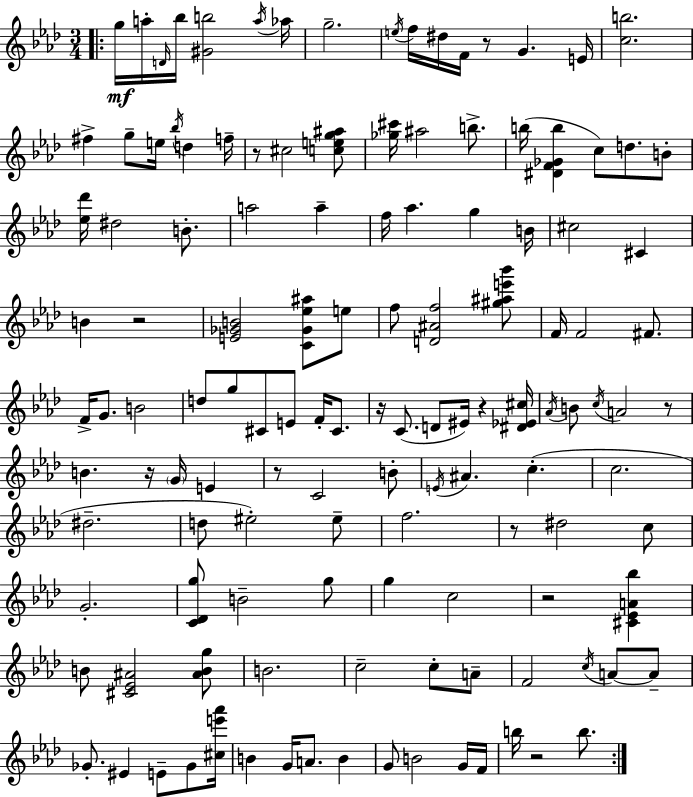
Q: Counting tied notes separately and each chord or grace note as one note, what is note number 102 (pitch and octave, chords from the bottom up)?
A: A4